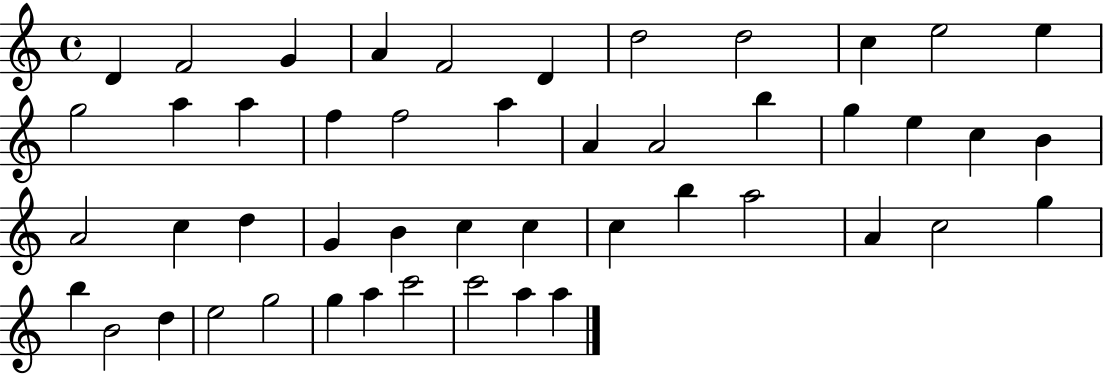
{
  \clef treble
  \time 4/4
  \defaultTimeSignature
  \key c \major
  d'4 f'2 g'4 | a'4 f'2 d'4 | d''2 d''2 | c''4 e''2 e''4 | \break g''2 a''4 a''4 | f''4 f''2 a''4 | a'4 a'2 b''4 | g''4 e''4 c''4 b'4 | \break a'2 c''4 d''4 | g'4 b'4 c''4 c''4 | c''4 b''4 a''2 | a'4 c''2 g''4 | \break b''4 b'2 d''4 | e''2 g''2 | g''4 a''4 c'''2 | c'''2 a''4 a''4 | \break \bar "|."
}